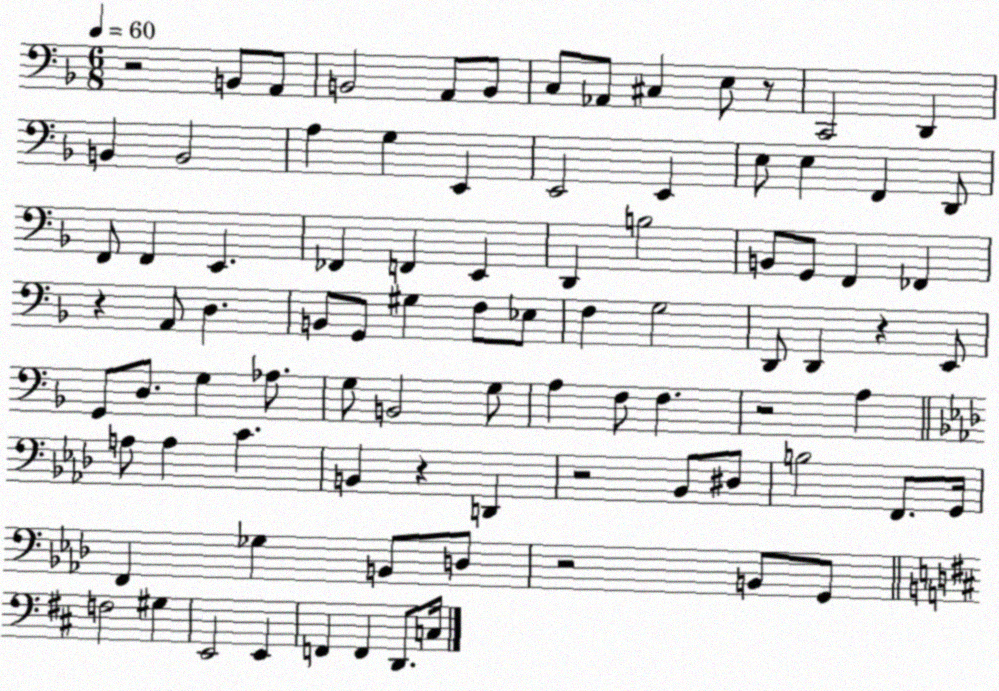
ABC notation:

X:1
T:
M:6/8
L:1/8
Q:1/4=60
K:F clef=bass
z4 =B,, A,, | =B,,4 A,, =B,, | C, _A,, ^C,2 E, z | C,,4 D,,2 |
=B,,2 =B,,4 | A,2 G,2 E,,2 | E,,4 E,,2 | E, E,2 F,,2 D,, |
F,, F,,2 E,,3 | _F,,2 =F,,2 E,,2 | D,,2 =B,4 | =B,, G,, F,,2 _F,,2 |
z2 A,, D,3 | =B,, G,, ^G,2 F, _E, | F,2 G,4 | D,, D,,2 z2 E,, |
G,, D,3/2 G,2 _A,3/2 | G, =B,,4 G, | A,2 F, F,3 | z4 A,2 ||
K:Fm clef=bass
=A, =A,2 C3 | =B,,2 z2 =D,,2 | z4 B,, ^D, | =B,4 F,,3/2 G,,/2 |
F,,2 _G,2 =B,, =D, | z4 =B,, G,, ||
K:D clef=bass
=F,4 ^G,2 | E,,4 E,,2 | =F,,2 =F,,2 D,,3/2 =C,/2 |]